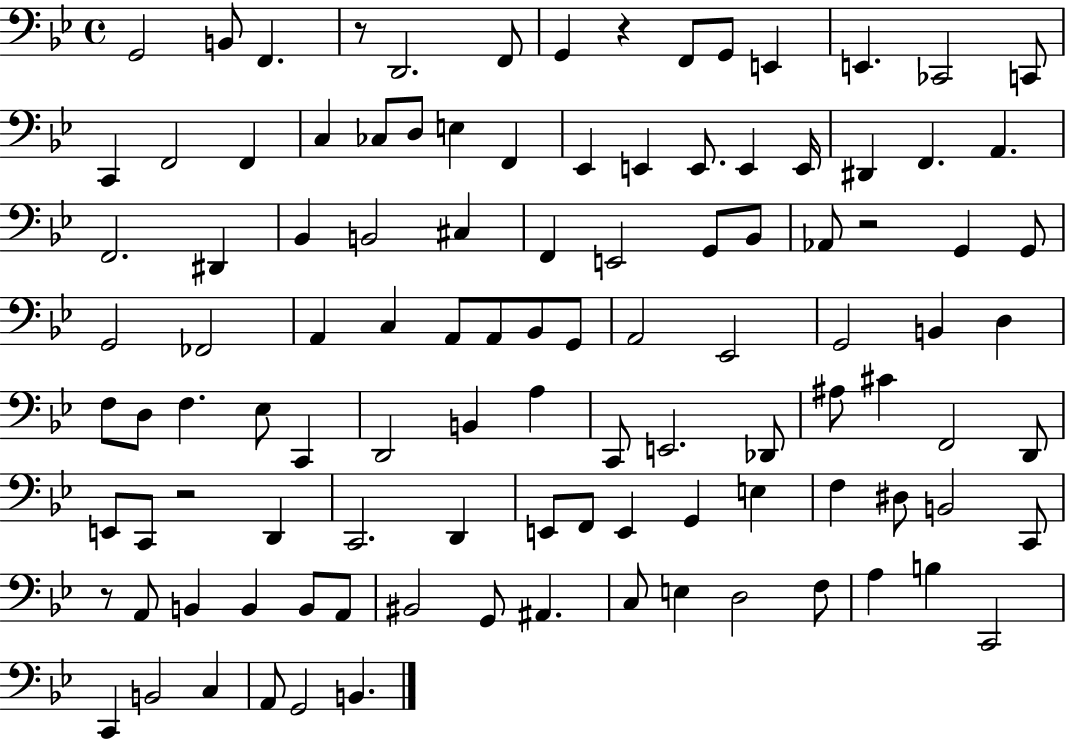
X:1
T:
M:C
L:1/8
K:Bb clef=bass
G,,4 =B,, F,,3 | z D,,6 F,, | G,,2 z2 F,, G,, =E,,2 | =E,,3 _C,,4 =C,, |
C,,2 F,,4 F,,2 | C,2 _C, D, =E,2 F,,2 | E,,2 =E,,2 =E,,3/2 =E,,2 =E,,/2 | ^D,,2 F,,3 A,,3 |
F,,6 ^D,,2 | B,,2 =B,,4 ^C,2 | F,,2 =E,,4 G,, B,, | _A,, z4 G,,2 G,, |
G,,4 _F,,4 | A,,2 C,2 A,, A,, B,, G,, | A,,4 E,,4 | G,,4 =B,,2 D,2 |
F, D, F,3 E, C,,2 | D,,4 =B,,2 A,2 | C,, =E,,6 _D,, | ^A, ^C2 F,,4 D,, |
=E,, C,, z4 D,,2 | C,,6 D,,2 | =E,, F,, =E,,2 G,,2 =E,2 | F,2 ^D, =B,,4 C,, |
z A,, =B,,2 =B,,2 =B,, A,, | ^B,,4 G,, ^A,,3 | C, =E,2 D,4 F, | A,2 =B,2 C,,4 |
C,,2 =B,,4 C,2 | A,, G,,4 =B,,3 |]